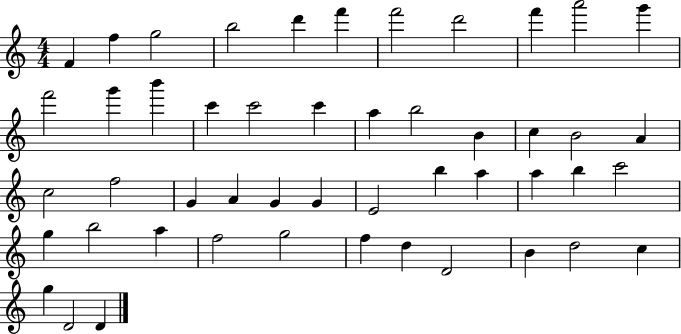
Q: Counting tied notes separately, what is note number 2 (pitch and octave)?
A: F5